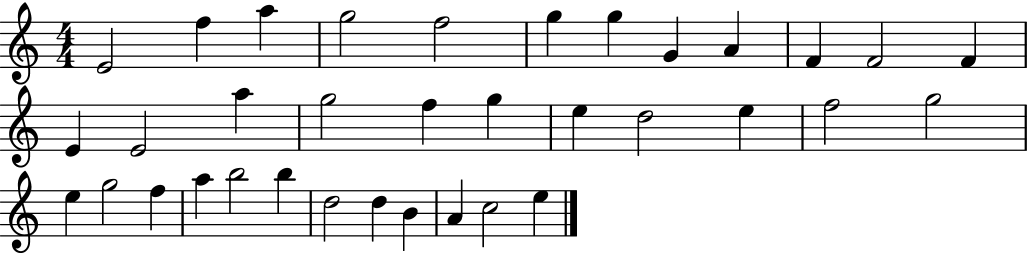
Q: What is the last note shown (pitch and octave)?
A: E5